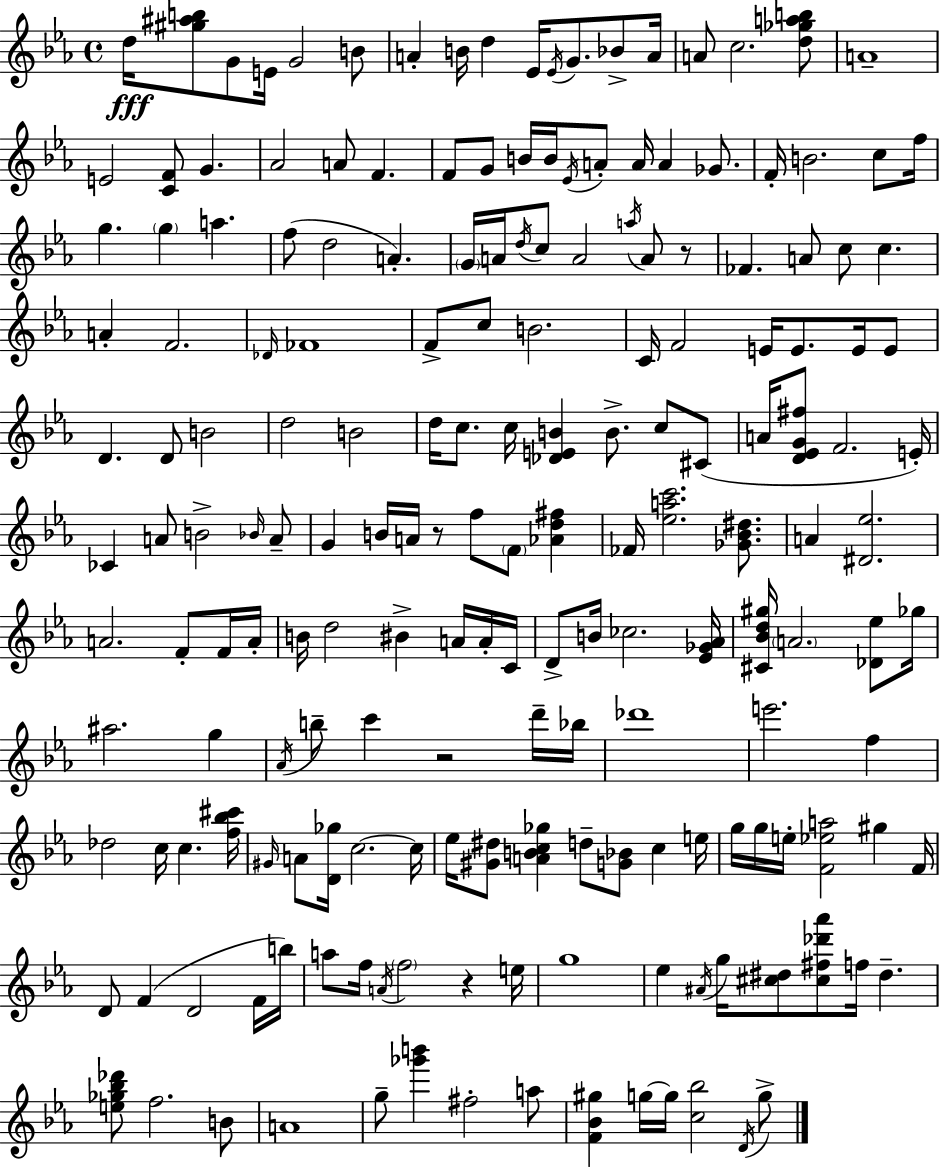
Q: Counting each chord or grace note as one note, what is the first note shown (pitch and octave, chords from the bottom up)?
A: D5